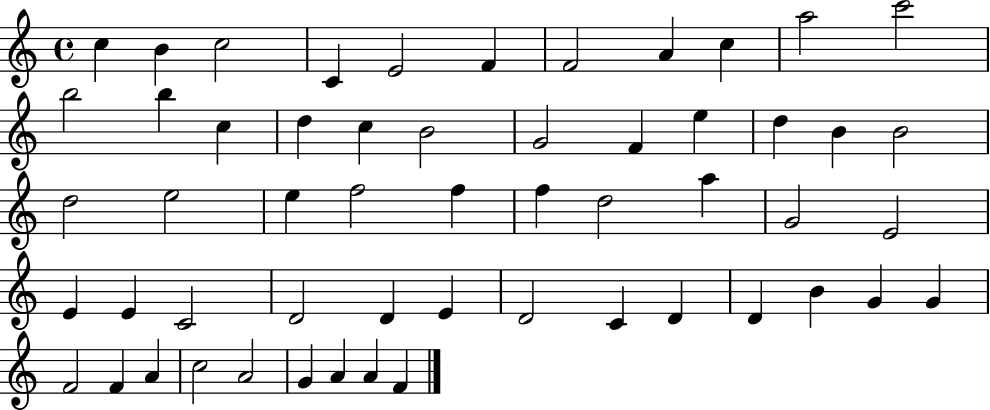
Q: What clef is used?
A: treble